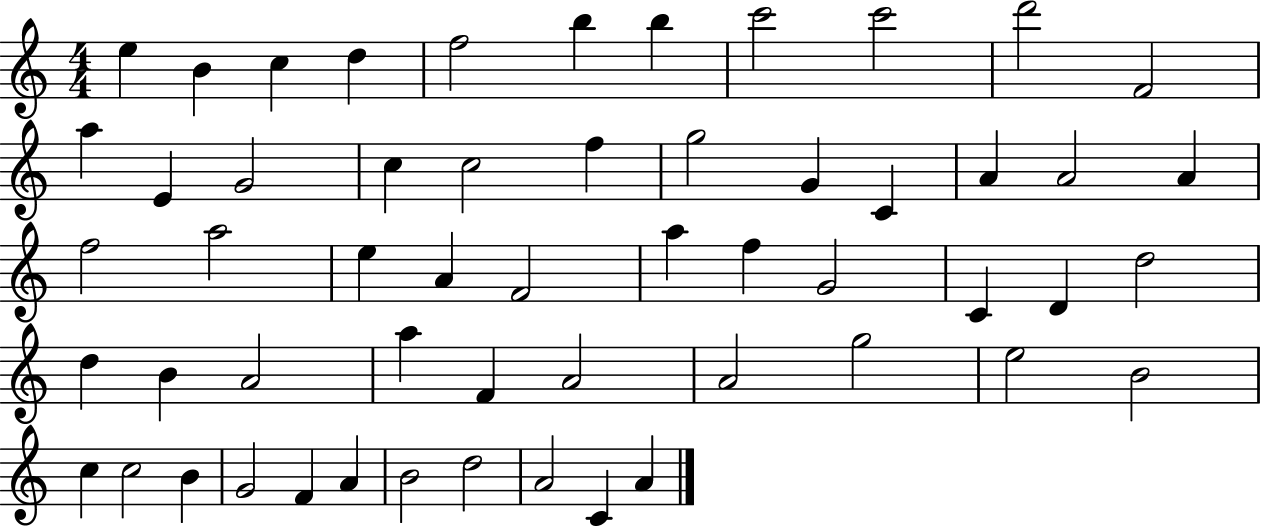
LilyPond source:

{
  \clef treble
  \numericTimeSignature
  \time 4/4
  \key c \major
  e''4 b'4 c''4 d''4 | f''2 b''4 b''4 | c'''2 c'''2 | d'''2 f'2 | \break a''4 e'4 g'2 | c''4 c''2 f''4 | g''2 g'4 c'4 | a'4 a'2 a'4 | \break f''2 a''2 | e''4 a'4 f'2 | a''4 f''4 g'2 | c'4 d'4 d''2 | \break d''4 b'4 a'2 | a''4 f'4 a'2 | a'2 g''2 | e''2 b'2 | \break c''4 c''2 b'4 | g'2 f'4 a'4 | b'2 d''2 | a'2 c'4 a'4 | \break \bar "|."
}